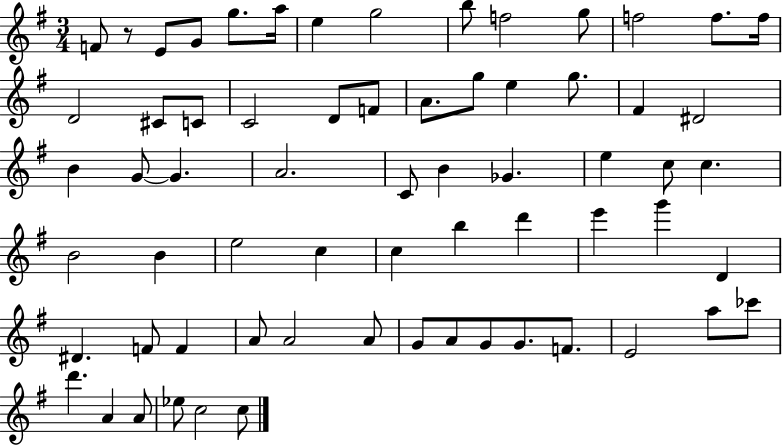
F4/e R/e E4/e G4/e G5/e. A5/s E5/q G5/h B5/e F5/h G5/e F5/h F5/e. F5/s D4/h C#4/e C4/e C4/h D4/e F4/e A4/e. G5/e E5/q G5/e. F#4/q D#4/h B4/q G4/e G4/q. A4/h. C4/e B4/q Gb4/q. E5/q C5/e C5/q. B4/h B4/q E5/h C5/q C5/q B5/q D6/q E6/q G6/q D4/q D#4/q. F4/e F4/q A4/e A4/h A4/e G4/e A4/e G4/e G4/e. F4/e. E4/h A5/e Cb6/e D6/q. A4/q A4/e Eb5/e C5/h C5/e